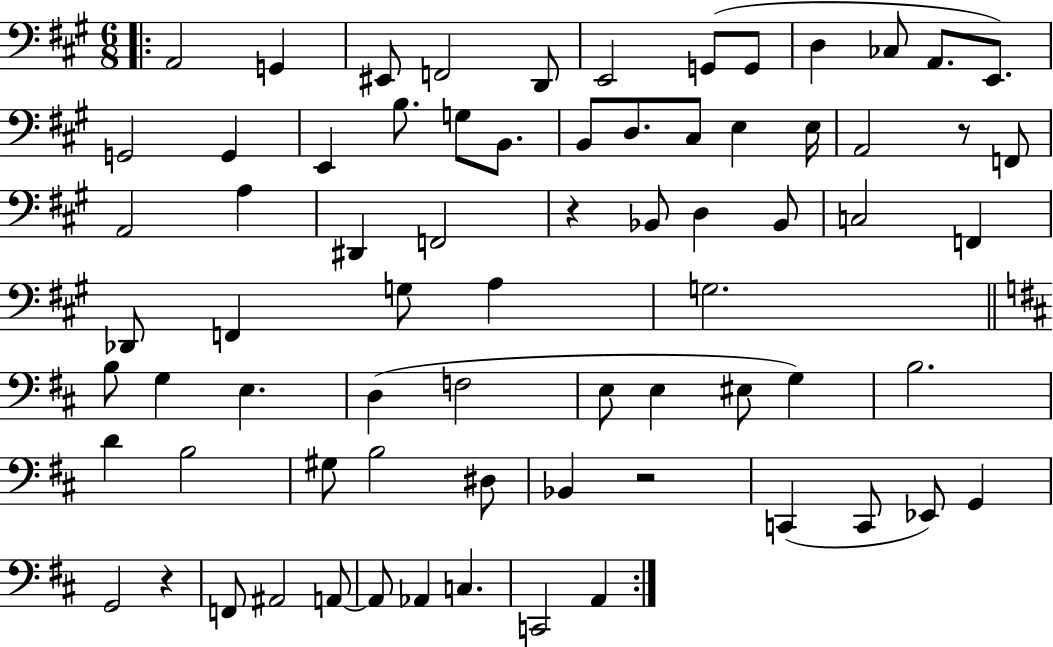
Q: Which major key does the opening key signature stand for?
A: A major